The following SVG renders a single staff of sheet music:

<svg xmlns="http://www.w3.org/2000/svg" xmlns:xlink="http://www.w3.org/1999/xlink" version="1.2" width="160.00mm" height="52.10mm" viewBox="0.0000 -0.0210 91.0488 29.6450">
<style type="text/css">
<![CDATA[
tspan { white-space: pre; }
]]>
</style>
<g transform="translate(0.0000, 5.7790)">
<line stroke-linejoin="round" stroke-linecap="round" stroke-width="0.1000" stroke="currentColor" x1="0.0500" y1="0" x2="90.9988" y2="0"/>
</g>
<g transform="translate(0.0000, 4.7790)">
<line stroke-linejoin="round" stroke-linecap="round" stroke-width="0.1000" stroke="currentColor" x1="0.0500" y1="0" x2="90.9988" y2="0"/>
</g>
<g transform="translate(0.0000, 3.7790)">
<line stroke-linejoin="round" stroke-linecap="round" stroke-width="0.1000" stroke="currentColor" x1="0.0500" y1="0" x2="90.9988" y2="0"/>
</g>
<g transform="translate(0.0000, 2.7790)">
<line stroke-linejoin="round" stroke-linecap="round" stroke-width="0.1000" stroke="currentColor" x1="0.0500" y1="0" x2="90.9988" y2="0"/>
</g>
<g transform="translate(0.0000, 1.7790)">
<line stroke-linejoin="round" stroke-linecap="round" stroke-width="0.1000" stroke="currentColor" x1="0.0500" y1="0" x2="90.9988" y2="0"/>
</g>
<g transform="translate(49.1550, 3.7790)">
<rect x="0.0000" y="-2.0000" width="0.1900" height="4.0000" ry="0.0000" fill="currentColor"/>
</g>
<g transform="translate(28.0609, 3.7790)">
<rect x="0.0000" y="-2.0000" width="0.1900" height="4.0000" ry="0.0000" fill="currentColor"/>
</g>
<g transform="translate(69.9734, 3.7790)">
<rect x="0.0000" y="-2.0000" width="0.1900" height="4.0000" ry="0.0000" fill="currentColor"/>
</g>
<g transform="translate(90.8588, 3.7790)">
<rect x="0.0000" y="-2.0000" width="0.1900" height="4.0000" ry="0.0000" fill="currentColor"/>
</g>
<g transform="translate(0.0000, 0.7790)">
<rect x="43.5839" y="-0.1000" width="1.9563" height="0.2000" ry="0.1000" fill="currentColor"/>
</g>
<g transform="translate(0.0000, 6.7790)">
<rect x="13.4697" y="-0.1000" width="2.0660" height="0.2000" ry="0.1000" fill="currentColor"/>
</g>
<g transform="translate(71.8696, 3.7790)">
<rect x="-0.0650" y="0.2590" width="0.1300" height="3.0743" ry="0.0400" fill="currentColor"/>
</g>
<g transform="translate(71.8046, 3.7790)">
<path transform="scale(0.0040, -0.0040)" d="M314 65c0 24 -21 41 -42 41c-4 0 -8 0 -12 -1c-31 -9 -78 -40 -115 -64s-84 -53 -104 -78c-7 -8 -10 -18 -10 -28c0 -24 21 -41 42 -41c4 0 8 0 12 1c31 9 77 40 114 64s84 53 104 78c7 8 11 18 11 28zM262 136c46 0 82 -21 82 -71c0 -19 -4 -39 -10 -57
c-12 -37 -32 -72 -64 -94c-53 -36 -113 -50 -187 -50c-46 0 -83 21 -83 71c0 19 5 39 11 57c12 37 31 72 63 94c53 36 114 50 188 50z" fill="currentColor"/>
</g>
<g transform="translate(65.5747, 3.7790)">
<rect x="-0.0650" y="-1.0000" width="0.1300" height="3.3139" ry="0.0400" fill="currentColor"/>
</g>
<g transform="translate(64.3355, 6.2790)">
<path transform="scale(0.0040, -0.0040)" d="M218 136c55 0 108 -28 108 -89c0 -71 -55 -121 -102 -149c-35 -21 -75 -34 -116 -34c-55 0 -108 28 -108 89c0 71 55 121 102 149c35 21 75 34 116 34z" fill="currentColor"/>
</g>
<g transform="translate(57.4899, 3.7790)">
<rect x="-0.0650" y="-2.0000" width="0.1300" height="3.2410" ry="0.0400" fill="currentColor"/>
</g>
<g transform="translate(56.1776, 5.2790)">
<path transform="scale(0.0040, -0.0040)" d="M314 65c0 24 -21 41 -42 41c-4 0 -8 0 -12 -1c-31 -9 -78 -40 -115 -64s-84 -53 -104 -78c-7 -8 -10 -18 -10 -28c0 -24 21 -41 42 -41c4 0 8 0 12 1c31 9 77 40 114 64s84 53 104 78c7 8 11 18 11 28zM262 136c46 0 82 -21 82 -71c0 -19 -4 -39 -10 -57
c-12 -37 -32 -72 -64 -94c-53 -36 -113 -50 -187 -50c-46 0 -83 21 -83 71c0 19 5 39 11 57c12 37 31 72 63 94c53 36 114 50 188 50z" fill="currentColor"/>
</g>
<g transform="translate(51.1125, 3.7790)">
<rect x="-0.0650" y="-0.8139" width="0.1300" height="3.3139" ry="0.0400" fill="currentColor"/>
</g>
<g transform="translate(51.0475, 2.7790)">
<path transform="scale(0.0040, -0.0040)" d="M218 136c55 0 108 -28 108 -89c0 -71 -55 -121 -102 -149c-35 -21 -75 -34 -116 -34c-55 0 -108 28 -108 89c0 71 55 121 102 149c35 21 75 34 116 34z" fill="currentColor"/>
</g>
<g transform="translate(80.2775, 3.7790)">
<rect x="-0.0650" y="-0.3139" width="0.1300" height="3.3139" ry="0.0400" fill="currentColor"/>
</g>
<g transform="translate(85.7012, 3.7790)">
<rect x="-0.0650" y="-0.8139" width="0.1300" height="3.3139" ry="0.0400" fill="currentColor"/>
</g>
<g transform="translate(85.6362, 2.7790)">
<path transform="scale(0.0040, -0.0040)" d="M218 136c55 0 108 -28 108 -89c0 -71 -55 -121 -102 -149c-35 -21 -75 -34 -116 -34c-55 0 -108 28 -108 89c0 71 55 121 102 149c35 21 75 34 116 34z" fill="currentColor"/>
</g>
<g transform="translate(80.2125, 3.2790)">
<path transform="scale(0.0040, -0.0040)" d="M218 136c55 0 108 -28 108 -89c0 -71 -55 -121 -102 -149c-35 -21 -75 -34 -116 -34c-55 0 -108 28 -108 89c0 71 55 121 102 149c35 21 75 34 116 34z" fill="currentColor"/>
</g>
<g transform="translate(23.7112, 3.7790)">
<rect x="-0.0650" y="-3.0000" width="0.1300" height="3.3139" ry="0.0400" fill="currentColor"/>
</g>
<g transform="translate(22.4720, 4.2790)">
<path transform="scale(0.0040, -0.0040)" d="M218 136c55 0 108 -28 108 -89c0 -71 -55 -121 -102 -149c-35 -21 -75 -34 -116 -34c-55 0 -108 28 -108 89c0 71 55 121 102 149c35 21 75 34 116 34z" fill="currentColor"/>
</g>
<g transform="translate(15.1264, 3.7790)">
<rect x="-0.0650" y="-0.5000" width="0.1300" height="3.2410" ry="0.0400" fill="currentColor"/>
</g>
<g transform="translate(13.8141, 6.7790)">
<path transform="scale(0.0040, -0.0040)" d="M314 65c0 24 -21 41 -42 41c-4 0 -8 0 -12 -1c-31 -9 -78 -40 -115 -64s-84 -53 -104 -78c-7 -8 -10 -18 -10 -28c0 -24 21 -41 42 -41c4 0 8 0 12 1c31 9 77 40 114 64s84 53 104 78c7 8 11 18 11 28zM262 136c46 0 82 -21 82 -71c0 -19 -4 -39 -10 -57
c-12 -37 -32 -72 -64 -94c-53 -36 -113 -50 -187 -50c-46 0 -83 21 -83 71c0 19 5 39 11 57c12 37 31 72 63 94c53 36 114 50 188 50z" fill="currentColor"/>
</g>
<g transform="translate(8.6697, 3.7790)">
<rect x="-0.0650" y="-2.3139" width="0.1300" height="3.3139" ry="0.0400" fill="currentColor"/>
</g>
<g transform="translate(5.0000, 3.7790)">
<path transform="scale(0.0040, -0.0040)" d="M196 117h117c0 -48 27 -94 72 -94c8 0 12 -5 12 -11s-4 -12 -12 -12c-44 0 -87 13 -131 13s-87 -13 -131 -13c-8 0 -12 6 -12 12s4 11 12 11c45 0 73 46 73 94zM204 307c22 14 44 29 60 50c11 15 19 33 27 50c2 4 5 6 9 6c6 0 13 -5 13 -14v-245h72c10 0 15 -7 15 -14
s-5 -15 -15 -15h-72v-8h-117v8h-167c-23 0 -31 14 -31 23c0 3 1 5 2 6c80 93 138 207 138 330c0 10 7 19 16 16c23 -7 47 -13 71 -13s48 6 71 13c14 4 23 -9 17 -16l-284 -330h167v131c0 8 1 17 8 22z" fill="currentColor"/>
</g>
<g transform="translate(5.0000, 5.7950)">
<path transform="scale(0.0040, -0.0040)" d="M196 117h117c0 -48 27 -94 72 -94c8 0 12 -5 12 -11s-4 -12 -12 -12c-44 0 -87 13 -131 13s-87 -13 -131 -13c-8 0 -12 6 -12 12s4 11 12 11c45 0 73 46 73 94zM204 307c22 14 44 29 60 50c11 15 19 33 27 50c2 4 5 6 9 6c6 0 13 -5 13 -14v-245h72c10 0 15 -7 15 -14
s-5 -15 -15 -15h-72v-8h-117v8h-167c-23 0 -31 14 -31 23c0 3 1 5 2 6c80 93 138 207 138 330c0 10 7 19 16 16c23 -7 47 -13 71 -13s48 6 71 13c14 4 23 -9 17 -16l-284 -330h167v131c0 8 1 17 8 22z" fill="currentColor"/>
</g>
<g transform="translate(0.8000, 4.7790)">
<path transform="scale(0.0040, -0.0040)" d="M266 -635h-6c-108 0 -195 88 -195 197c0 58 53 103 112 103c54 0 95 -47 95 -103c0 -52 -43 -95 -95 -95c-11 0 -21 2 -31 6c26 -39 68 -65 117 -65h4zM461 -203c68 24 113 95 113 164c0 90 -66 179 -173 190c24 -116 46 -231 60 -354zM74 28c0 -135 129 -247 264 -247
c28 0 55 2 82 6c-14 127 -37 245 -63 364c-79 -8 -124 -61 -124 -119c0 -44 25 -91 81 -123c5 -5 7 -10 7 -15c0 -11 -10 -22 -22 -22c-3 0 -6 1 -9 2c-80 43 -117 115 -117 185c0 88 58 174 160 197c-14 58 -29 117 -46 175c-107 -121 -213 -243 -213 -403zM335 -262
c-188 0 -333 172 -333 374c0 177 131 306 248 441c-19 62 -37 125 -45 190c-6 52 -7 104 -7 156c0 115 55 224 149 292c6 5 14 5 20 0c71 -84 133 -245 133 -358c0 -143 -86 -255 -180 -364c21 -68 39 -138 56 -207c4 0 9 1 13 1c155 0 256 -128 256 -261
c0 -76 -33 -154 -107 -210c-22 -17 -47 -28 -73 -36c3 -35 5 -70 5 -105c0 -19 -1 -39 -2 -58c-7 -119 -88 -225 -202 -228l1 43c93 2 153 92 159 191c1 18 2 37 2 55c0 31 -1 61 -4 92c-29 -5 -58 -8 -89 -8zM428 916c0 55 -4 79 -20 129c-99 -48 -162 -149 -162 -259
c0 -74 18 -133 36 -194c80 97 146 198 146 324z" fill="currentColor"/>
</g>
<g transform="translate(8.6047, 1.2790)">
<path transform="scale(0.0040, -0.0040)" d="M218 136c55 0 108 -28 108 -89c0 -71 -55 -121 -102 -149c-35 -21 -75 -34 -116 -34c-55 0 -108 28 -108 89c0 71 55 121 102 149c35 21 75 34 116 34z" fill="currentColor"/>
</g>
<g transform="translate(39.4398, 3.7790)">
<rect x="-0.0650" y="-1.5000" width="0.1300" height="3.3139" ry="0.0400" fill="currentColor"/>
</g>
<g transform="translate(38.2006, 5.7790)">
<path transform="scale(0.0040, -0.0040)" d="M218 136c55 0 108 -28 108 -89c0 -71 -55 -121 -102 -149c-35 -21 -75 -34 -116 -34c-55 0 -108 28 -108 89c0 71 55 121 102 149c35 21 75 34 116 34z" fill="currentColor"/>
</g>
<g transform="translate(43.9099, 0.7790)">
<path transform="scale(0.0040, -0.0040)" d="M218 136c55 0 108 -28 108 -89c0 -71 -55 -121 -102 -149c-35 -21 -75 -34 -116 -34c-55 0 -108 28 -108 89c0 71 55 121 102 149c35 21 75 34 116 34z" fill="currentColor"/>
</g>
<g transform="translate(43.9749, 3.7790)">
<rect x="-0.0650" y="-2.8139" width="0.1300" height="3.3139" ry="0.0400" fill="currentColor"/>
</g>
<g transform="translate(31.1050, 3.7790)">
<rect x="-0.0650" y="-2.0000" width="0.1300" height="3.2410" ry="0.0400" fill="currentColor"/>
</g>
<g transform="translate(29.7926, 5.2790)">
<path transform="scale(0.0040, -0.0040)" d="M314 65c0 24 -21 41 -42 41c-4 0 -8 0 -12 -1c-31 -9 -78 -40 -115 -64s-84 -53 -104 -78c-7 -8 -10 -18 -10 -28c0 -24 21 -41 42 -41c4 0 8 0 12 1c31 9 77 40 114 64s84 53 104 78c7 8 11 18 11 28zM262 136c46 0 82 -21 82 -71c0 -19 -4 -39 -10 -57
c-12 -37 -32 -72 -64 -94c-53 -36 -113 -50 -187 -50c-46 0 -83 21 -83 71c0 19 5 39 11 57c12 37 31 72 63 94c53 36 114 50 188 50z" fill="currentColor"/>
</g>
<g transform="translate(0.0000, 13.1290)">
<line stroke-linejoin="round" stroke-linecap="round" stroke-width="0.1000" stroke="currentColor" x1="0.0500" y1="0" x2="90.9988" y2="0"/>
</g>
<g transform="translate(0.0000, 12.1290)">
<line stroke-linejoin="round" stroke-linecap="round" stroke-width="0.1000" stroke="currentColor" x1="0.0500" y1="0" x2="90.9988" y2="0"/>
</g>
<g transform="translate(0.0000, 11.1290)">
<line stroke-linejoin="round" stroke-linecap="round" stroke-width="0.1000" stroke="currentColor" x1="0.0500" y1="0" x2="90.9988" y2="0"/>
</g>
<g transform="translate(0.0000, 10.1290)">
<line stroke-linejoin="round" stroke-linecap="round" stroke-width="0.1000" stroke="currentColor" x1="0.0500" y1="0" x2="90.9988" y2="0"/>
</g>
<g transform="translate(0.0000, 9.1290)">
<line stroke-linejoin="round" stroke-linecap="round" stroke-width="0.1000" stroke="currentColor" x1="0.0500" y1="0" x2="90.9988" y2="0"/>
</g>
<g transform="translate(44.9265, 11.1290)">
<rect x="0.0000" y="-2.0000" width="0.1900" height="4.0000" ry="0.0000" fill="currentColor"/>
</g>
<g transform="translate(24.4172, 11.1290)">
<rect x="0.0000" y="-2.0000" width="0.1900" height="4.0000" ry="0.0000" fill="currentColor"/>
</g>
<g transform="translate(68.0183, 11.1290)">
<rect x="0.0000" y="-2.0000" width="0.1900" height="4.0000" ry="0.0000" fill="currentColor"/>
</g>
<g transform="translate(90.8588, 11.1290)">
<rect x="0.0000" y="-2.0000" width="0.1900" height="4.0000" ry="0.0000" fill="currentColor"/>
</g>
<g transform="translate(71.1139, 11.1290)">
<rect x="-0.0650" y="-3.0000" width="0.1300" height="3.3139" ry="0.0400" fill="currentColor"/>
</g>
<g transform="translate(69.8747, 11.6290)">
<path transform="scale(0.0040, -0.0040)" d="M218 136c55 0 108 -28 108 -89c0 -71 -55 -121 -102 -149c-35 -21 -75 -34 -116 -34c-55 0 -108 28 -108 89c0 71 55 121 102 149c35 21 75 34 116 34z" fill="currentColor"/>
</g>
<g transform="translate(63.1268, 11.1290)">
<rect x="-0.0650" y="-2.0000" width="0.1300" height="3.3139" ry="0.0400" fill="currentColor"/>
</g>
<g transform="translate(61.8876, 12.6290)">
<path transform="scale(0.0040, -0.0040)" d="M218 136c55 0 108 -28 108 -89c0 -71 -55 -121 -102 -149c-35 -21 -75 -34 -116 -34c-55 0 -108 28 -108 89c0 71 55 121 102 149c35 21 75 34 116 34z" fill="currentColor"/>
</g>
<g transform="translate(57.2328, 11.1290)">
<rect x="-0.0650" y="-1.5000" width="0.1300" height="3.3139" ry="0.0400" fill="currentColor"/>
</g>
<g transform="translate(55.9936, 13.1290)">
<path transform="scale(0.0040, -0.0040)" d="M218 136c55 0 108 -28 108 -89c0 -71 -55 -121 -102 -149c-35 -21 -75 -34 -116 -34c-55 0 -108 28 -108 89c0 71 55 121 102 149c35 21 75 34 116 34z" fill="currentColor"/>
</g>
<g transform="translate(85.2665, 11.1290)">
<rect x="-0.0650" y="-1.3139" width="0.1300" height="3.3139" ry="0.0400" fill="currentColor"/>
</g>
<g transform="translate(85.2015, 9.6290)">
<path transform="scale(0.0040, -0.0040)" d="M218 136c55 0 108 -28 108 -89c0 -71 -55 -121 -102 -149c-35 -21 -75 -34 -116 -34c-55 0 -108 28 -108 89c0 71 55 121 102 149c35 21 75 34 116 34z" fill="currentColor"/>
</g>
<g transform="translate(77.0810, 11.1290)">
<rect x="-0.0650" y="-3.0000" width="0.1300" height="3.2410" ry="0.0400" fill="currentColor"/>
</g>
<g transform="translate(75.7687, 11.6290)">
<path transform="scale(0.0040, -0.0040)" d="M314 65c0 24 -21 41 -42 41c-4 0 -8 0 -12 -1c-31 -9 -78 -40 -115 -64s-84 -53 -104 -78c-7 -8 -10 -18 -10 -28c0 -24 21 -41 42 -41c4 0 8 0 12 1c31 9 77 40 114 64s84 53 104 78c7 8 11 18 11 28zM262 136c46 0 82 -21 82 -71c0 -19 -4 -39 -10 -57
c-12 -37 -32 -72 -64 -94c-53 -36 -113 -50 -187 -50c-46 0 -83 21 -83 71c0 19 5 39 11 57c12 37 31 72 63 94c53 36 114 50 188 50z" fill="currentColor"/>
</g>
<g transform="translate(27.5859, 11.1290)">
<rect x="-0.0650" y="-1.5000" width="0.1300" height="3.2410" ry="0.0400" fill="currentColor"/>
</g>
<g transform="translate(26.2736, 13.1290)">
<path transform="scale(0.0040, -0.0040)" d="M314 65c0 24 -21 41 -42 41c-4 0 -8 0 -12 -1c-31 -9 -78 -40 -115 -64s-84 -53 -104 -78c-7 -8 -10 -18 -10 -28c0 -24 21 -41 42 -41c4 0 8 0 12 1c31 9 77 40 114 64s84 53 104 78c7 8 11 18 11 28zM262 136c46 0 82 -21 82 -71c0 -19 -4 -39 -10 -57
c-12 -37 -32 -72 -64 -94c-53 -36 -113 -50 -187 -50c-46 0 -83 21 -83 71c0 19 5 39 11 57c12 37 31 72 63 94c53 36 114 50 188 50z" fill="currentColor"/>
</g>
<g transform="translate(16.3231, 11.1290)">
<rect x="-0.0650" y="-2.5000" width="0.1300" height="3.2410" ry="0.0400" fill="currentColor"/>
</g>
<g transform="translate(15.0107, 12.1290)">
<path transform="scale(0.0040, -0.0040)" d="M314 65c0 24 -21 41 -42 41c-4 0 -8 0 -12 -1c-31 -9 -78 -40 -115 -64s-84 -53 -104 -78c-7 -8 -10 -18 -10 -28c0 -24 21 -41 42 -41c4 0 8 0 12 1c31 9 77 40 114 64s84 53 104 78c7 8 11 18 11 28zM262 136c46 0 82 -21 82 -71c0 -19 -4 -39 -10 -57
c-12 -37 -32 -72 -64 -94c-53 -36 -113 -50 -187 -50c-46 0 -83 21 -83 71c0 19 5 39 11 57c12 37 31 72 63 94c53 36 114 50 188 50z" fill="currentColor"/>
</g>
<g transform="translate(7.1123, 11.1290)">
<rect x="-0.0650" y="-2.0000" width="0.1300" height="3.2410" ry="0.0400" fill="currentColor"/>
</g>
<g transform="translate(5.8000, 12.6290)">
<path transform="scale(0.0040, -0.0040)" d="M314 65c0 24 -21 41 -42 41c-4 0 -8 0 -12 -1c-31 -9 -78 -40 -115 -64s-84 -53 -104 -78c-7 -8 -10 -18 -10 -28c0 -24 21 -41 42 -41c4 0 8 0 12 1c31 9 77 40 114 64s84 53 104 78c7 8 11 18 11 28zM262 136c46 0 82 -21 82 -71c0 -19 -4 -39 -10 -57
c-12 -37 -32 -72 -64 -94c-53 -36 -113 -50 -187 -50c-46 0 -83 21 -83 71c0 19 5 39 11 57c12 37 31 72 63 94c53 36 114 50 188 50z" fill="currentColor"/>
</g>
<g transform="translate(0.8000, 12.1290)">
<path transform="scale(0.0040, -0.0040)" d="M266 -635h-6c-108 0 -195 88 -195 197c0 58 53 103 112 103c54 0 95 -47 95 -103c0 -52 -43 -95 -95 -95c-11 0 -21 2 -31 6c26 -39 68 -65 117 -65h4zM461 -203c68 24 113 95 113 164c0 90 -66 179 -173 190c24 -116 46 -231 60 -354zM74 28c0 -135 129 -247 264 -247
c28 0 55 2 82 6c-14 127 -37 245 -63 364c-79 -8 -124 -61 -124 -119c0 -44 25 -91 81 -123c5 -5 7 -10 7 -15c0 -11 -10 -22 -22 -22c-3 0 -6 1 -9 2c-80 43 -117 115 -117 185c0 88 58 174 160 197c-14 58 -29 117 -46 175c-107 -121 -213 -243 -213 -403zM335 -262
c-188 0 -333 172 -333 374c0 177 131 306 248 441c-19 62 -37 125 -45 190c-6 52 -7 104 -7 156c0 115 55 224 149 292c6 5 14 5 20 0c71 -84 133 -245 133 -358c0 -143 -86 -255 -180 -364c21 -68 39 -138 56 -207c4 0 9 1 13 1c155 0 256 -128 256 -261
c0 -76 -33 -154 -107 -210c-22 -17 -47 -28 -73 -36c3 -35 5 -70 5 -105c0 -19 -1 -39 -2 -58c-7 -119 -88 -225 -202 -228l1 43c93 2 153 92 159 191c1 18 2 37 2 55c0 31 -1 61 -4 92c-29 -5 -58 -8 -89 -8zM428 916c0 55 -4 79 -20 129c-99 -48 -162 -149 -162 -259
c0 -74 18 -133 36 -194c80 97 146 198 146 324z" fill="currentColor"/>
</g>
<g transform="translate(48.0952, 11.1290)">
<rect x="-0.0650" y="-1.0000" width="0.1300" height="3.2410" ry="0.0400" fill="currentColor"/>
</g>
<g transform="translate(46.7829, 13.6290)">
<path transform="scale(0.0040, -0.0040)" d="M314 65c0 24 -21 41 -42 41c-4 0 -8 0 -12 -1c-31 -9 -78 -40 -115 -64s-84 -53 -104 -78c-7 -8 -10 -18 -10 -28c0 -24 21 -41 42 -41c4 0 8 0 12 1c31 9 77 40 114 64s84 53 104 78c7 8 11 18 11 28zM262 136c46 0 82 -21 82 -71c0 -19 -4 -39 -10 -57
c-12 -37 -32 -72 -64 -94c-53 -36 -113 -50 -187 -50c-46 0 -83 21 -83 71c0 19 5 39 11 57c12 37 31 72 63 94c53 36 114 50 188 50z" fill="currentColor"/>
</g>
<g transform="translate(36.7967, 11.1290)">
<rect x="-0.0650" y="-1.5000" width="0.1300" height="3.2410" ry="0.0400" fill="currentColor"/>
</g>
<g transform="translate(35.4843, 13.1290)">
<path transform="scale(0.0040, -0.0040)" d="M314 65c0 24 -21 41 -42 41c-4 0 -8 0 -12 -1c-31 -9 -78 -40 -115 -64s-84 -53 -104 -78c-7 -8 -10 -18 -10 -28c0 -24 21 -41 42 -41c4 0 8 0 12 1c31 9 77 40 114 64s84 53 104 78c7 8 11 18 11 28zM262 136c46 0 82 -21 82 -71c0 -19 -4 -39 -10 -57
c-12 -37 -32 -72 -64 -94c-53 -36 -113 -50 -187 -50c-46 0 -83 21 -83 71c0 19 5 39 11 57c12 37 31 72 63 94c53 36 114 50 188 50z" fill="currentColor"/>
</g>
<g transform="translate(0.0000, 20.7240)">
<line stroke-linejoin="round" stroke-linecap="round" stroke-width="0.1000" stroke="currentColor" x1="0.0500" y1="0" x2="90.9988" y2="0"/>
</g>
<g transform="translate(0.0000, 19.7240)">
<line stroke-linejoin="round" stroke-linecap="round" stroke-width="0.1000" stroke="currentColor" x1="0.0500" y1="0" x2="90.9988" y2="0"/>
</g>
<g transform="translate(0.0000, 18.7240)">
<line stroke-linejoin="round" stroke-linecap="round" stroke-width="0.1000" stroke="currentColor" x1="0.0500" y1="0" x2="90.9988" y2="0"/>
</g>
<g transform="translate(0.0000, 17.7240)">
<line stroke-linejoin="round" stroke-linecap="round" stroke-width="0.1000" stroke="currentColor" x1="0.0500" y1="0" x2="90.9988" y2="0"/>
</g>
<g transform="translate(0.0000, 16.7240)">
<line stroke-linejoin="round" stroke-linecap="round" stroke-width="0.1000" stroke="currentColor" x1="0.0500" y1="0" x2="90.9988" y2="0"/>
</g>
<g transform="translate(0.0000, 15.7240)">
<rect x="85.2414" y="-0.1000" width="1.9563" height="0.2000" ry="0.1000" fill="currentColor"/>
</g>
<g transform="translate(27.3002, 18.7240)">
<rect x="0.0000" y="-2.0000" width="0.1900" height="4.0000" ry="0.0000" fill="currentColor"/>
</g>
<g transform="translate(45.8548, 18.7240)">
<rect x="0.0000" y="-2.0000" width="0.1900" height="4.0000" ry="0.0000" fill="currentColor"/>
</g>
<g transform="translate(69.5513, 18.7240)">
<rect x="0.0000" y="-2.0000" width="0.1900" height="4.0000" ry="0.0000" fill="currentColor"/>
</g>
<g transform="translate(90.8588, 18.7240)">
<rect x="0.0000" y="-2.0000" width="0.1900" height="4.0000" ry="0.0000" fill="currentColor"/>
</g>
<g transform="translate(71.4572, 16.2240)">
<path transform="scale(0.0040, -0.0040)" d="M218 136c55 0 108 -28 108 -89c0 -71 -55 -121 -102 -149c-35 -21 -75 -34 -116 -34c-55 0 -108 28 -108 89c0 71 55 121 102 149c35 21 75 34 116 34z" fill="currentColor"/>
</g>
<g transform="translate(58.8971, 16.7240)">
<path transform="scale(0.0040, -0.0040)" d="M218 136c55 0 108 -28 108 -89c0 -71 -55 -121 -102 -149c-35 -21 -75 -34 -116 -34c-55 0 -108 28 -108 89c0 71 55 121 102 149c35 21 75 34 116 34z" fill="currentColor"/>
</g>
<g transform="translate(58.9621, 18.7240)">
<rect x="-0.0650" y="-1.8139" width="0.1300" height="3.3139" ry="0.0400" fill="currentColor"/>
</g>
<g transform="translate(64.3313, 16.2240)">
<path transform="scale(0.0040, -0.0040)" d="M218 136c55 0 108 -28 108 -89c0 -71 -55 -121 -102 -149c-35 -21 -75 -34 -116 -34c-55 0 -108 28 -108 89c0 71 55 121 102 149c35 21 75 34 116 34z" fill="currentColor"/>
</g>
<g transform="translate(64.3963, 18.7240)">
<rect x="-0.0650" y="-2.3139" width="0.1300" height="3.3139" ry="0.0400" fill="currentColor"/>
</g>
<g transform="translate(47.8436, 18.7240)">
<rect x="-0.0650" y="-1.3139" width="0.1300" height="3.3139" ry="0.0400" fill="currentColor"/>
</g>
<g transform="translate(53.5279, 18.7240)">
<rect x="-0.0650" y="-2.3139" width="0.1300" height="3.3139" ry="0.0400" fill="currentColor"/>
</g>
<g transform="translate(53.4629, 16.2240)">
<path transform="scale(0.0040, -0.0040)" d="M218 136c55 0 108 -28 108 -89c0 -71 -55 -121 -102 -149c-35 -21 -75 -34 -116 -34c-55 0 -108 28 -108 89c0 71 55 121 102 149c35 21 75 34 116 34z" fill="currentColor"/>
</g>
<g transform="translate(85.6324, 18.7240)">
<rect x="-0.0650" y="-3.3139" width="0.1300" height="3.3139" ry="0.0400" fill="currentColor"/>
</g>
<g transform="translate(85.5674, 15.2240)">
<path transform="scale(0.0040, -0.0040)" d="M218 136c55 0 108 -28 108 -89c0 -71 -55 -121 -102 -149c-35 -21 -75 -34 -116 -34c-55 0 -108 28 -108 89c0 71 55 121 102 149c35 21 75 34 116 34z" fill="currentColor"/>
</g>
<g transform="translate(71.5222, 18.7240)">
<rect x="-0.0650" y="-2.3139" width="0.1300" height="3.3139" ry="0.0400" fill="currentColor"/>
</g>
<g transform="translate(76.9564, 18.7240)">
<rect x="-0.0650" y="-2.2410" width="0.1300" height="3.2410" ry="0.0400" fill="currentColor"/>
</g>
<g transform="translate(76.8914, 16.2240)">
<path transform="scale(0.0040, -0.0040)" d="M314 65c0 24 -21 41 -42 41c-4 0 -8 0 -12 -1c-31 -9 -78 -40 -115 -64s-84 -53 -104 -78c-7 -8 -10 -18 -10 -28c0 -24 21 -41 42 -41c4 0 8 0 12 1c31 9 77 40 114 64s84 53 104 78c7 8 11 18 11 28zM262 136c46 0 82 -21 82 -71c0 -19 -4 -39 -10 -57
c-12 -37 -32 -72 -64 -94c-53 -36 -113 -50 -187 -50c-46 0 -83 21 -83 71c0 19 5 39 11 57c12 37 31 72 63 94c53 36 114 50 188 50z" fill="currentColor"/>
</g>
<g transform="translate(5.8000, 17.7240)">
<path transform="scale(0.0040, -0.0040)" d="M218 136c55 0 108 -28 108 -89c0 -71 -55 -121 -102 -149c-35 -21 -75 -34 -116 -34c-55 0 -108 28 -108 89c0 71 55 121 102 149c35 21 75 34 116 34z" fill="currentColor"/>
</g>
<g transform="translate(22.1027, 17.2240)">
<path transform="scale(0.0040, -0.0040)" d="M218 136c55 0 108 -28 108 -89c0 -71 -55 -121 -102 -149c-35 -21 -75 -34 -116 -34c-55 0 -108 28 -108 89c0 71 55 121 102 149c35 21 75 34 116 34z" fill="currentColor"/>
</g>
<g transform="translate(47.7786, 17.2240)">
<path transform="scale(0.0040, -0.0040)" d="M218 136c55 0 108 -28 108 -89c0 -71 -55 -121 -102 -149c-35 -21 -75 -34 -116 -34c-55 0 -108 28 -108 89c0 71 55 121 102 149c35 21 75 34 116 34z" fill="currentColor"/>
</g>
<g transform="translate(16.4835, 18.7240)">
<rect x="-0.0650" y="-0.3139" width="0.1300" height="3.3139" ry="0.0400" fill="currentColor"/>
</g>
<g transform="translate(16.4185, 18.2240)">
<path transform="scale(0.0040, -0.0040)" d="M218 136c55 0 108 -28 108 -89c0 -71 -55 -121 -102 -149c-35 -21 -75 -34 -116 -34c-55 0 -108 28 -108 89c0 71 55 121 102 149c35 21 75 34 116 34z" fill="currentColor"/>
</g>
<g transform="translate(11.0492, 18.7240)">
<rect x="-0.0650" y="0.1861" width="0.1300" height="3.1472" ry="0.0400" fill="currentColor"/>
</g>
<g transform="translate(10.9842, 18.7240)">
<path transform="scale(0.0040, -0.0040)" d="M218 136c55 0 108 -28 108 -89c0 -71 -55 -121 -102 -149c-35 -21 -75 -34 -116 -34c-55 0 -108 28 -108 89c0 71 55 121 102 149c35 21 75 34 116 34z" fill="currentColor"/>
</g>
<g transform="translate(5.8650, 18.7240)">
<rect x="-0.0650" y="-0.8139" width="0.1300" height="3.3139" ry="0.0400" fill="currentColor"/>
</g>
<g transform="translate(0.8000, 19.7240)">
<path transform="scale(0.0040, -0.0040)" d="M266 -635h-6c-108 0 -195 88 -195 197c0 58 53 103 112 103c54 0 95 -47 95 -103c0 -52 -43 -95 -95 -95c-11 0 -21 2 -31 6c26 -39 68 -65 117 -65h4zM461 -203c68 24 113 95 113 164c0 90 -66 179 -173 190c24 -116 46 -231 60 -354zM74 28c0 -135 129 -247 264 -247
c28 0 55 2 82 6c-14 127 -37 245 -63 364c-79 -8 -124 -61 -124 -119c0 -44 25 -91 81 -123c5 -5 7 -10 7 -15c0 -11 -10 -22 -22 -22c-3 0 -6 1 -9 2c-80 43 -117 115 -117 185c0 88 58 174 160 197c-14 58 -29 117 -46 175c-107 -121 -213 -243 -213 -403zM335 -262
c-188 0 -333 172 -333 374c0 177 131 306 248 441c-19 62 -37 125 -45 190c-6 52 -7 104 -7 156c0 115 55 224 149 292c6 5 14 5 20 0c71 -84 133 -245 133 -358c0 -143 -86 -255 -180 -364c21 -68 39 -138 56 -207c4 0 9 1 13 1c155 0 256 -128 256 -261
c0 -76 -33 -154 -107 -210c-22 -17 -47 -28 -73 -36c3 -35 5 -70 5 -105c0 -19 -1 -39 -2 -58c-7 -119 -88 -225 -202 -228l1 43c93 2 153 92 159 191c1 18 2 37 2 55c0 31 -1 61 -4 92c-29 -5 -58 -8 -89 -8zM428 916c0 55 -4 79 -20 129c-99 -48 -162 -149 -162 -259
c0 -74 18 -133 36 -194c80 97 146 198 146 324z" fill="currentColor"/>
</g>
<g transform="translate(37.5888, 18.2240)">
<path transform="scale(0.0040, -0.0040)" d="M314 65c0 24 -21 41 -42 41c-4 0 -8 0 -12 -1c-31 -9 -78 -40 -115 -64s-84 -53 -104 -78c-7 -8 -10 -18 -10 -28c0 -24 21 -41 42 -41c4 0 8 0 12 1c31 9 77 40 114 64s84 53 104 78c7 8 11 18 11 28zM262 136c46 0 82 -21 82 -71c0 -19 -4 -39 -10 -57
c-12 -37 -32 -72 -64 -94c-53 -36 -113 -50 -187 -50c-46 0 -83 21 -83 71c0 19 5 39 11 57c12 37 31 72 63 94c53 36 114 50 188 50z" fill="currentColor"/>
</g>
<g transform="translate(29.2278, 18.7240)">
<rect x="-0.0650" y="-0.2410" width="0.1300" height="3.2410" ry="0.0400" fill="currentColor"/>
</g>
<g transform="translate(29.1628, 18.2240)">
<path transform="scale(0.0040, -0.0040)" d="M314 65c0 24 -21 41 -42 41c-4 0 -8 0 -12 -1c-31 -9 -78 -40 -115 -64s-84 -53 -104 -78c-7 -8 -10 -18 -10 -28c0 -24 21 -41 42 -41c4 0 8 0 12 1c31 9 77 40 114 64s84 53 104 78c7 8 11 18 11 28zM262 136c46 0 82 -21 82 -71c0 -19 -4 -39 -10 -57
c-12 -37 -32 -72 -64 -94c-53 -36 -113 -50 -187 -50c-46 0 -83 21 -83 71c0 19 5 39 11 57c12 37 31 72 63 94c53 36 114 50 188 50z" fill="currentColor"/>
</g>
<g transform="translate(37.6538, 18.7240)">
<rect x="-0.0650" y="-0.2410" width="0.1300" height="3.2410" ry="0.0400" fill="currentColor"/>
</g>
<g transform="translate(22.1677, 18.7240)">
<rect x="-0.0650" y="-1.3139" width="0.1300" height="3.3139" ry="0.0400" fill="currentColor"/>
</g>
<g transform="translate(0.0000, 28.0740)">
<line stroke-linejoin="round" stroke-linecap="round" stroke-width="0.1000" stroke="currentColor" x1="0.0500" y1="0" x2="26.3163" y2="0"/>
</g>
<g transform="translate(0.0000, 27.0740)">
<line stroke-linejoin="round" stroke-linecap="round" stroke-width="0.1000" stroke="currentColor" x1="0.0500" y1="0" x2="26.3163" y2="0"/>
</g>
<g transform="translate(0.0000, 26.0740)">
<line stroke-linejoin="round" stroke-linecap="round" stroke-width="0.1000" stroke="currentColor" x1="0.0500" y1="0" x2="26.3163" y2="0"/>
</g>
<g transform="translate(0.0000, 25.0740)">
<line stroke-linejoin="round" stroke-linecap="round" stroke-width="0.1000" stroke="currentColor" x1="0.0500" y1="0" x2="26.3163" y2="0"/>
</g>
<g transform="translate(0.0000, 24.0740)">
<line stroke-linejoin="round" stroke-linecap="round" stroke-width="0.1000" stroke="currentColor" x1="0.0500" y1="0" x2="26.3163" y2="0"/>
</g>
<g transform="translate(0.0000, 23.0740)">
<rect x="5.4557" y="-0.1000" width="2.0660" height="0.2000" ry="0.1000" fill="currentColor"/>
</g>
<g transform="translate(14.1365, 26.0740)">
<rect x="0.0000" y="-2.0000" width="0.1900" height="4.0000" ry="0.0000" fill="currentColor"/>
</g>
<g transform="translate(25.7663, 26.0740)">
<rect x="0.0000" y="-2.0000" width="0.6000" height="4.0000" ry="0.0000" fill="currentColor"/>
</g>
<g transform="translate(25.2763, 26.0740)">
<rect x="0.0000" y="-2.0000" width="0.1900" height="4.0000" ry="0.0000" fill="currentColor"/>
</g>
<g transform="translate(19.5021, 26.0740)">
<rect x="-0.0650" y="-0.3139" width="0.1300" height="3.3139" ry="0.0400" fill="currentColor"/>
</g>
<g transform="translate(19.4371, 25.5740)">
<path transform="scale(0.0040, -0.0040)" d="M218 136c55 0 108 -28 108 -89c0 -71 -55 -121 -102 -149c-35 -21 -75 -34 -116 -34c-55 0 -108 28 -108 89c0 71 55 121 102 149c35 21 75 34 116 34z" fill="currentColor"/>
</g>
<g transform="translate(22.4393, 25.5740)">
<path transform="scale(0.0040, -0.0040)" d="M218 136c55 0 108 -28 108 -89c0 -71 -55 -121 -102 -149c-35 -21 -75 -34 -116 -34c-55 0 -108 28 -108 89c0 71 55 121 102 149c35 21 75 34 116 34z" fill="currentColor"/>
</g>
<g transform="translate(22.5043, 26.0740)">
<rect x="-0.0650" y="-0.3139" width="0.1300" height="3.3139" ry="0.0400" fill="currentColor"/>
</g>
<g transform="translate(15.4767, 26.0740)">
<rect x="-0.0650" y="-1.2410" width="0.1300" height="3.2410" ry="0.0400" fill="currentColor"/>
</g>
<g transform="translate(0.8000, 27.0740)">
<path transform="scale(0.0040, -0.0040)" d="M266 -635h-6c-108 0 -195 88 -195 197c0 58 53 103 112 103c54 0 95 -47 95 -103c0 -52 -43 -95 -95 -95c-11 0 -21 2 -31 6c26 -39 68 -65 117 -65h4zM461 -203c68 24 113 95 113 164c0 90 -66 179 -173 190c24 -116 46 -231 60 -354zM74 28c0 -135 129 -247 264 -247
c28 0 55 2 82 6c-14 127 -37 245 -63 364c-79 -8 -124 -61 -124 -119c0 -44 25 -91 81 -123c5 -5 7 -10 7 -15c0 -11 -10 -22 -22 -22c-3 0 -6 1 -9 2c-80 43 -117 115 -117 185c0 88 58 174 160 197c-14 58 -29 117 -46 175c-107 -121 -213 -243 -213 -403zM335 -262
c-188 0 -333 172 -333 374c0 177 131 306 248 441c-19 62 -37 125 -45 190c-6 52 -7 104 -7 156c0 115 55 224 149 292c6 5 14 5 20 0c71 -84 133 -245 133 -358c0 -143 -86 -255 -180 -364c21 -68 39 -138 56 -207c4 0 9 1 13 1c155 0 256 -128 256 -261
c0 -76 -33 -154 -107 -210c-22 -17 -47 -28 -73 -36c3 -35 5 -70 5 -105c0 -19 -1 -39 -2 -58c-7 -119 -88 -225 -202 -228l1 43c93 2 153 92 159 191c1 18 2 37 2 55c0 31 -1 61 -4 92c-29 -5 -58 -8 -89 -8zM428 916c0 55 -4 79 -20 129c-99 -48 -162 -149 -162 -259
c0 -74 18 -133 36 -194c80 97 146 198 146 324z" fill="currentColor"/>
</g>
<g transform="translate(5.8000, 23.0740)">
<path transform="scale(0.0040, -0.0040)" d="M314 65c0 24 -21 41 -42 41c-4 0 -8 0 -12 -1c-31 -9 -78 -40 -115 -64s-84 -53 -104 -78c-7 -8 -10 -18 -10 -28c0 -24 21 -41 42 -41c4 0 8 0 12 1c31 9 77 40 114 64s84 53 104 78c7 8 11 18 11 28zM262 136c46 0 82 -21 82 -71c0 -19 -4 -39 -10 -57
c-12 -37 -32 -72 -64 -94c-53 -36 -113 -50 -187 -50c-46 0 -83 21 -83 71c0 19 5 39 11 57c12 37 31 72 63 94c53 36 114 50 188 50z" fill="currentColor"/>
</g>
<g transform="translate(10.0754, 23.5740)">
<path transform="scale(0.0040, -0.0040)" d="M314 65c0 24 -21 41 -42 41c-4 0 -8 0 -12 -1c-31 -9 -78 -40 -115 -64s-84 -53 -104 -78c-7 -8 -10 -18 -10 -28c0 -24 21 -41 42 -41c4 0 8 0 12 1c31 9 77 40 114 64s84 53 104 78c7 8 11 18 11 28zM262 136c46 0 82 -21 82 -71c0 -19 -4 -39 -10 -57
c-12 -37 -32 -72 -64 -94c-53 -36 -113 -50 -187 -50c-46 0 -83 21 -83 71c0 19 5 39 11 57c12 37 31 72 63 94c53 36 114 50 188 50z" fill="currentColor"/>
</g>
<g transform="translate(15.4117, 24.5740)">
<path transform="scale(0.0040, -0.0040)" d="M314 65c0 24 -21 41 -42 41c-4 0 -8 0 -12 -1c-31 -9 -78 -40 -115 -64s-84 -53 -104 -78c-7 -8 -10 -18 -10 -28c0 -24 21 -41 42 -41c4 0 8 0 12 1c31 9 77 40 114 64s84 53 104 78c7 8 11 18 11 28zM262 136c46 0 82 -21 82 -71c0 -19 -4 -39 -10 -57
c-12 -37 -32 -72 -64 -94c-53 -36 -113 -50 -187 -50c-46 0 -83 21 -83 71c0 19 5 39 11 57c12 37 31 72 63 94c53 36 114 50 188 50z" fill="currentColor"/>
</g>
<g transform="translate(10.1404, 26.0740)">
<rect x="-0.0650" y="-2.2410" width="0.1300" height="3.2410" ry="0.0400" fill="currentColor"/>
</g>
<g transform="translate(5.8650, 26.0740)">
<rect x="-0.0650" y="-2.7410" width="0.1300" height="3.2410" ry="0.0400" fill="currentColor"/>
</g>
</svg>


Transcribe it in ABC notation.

X:1
T:
M:4/4
L:1/8
K:C
g2 C4 A2 | F4 E2 a2 | d2 F4 D2 | B4 c2 d2 |
F4 G4 | E4 E4 | D4 E2 F2 | A2 A4 e2 |
d2 B2 c2 e2 | c4 c4 | e2 g2 f2 g2 | g2 g4 b2 |
a4 g4 | e4 c2 c2 |]